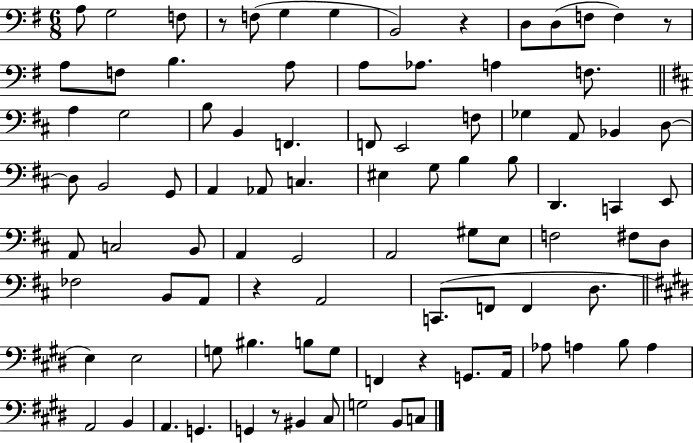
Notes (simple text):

A3/e G3/h F3/e R/e F3/e G3/q G3/q B2/h R/q D3/e D3/e F3/e F3/q R/e A3/e F3/e B3/q. A3/e A3/e Ab3/e. A3/q F3/e. A3/q G3/h B3/e B2/q F2/q. F2/e E2/h F3/e Gb3/q A2/e Bb2/q D3/e D3/e B2/h G2/e A2/q Ab2/e C3/q. E#3/q G3/e B3/q B3/e D2/q. C2/q E2/e A2/e C3/h B2/e A2/q G2/h A2/h G#3/e E3/e F3/h F#3/e D3/e Fb3/h B2/e A2/e R/q A2/h C2/e. F2/e F2/q D3/e. E3/q E3/h G3/e B#3/q. B3/e G3/e F2/q R/q G2/e. A2/s Ab3/e A3/q B3/e A3/q A2/h B2/q A2/q. G2/q. G2/q R/e B#2/q C#3/e G3/h B2/e C3/e